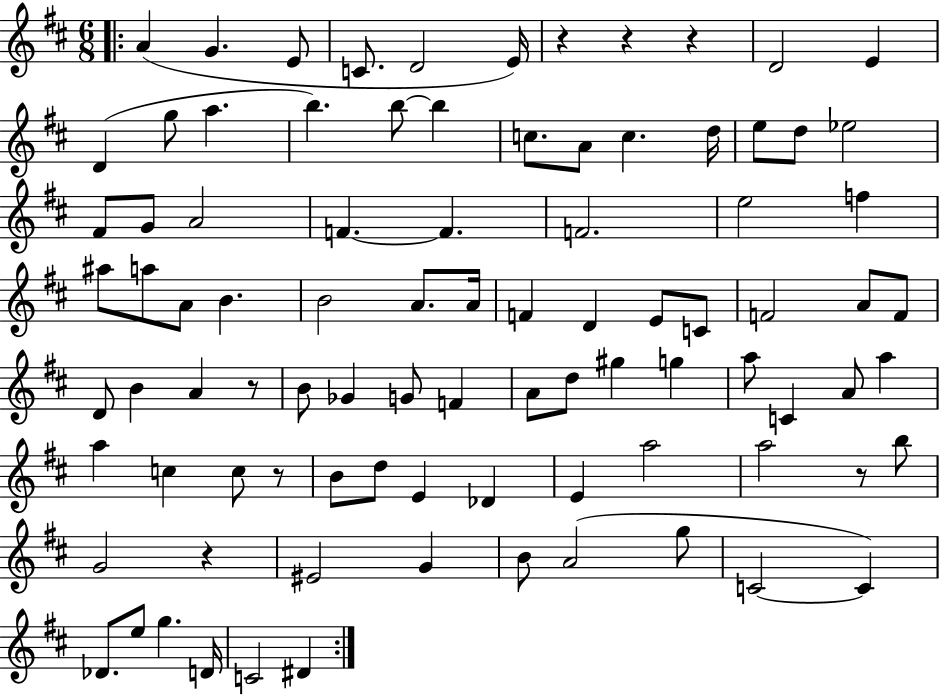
A4/q G4/q. E4/e C4/e. D4/h E4/s R/q R/q R/q D4/h E4/q D4/q G5/e A5/q. B5/q. B5/e B5/q C5/e. A4/e C5/q. D5/s E5/e D5/e Eb5/h F#4/e G4/e A4/h F4/q. F4/q. F4/h. E5/h F5/q A#5/e A5/e A4/e B4/q. B4/h A4/e. A4/s F4/q D4/q E4/e C4/e F4/h A4/e F4/e D4/e B4/q A4/q R/e B4/e Gb4/q G4/e F4/q A4/e D5/e G#5/q G5/q A5/e C4/q A4/e A5/q A5/q C5/q C5/e R/e B4/e D5/e E4/q Db4/q E4/q A5/h A5/h R/e B5/e G4/h R/q E#4/h G4/q B4/e A4/h G5/e C4/h C4/q Db4/e. E5/e G5/q. D4/s C4/h D#4/q